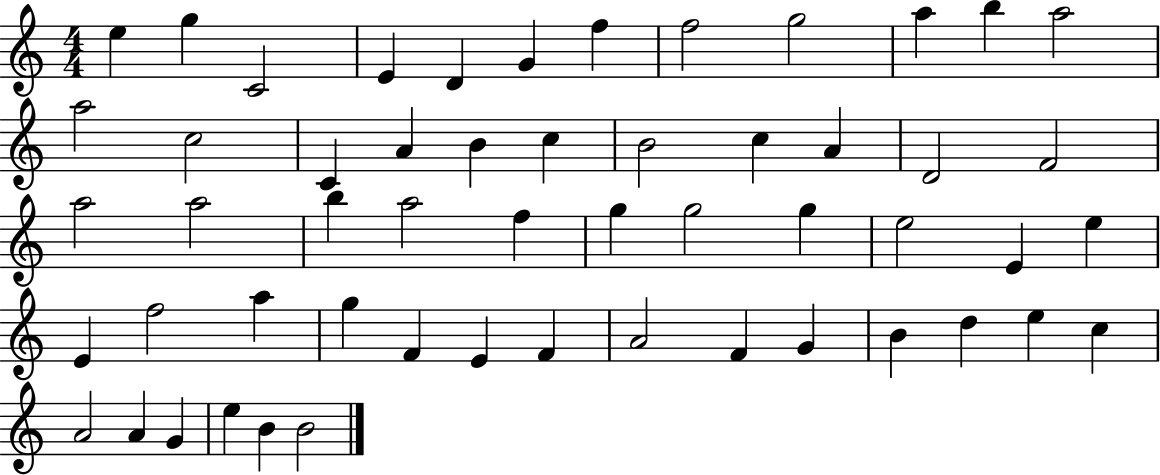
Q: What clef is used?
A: treble